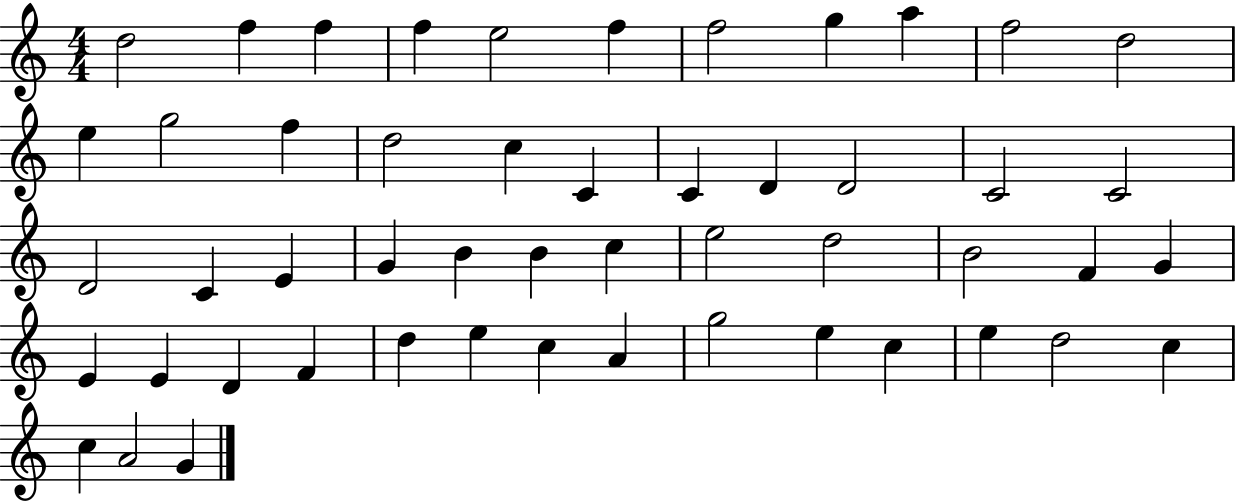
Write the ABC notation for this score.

X:1
T:
M:4/4
L:1/8
K:C
d4 f2 f2 | f2 e4 f2 | f4 g2 a2 | f4 d4 |
e2 g4 f2 | d4 c2 C2 | C2 D2 D4 | C4 C4 |
D4 C2 E2 | G2 B2 B2 c2 | e4 d4 | B4 F2 G2 |
E2 E2 D2 F2 | d2 e2 c2 A2 | g4 e2 c2 | e2 d4 c2 |
c2 A4 G2 |]